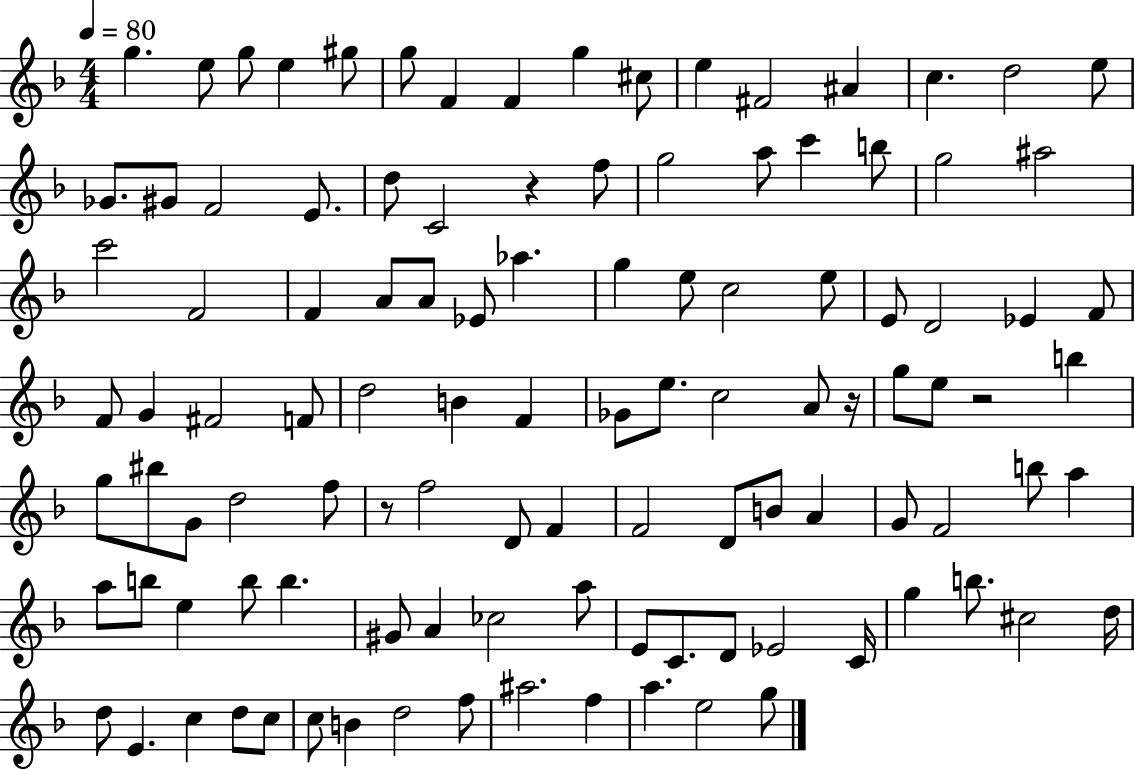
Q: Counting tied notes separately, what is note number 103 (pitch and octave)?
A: F5